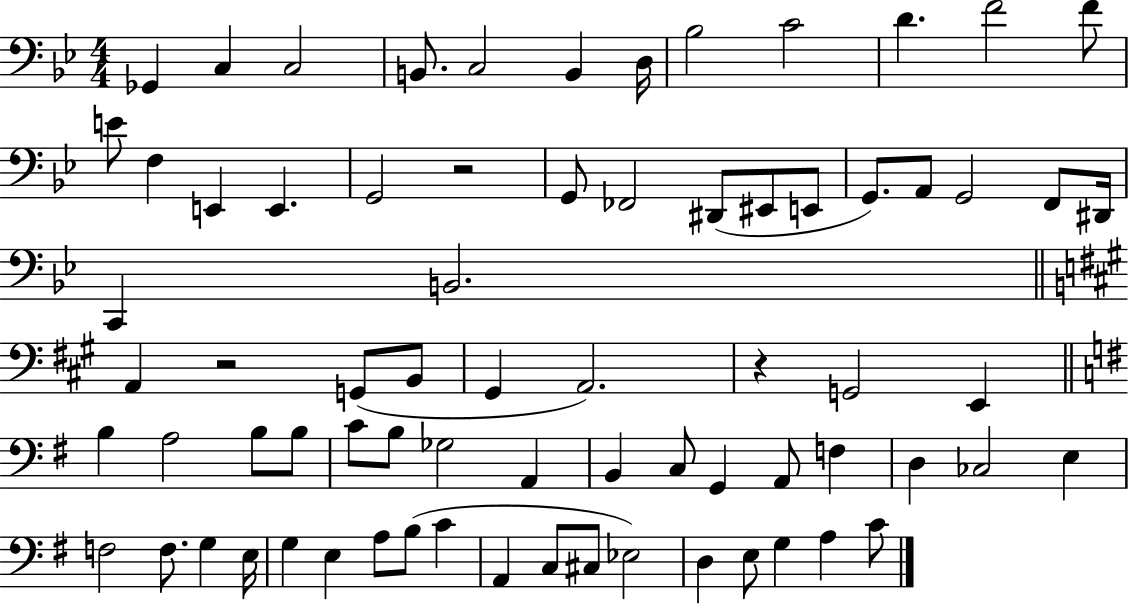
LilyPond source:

{
  \clef bass
  \numericTimeSignature
  \time 4/4
  \key bes \major
  ges,4 c4 c2 | b,8. c2 b,4 d16 | bes2 c'2 | d'4. f'2 f'8 | \break e'8 f4 e,4 e,4. | g,2 r2 | g,8 fes,2 dis,8( eis,8 e,8 | g,8.) a,8 g,2 f,8 dis,16 | \break c,4 b,2. | \bar "||" \break \key a \major a,4 r2 g,8( b,8 | gis,4 a,2.) | r4 g,2 e,4 | \bar "||" \break \key g \major b4 a2 b8 b8 | c'8 b8 ges2 a,4 | b,4 c8 g,4 a,8 f4 | d4 ces2 e4 | \break f2 f8. g4 e16 | g4 e4 a8 b8( c'4 | a,4 c8 cis8 ees2) | d4 e8 g4 a4 c'8 | \break \bar "|."
}